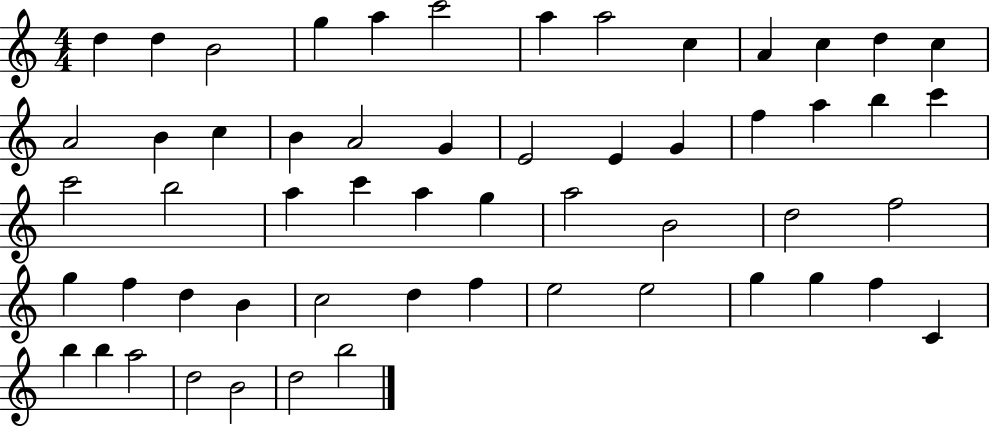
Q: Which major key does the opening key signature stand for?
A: C major